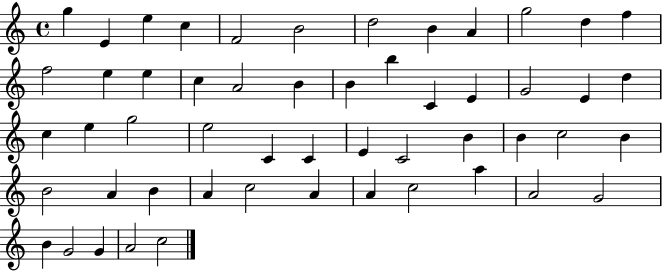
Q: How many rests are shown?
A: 0